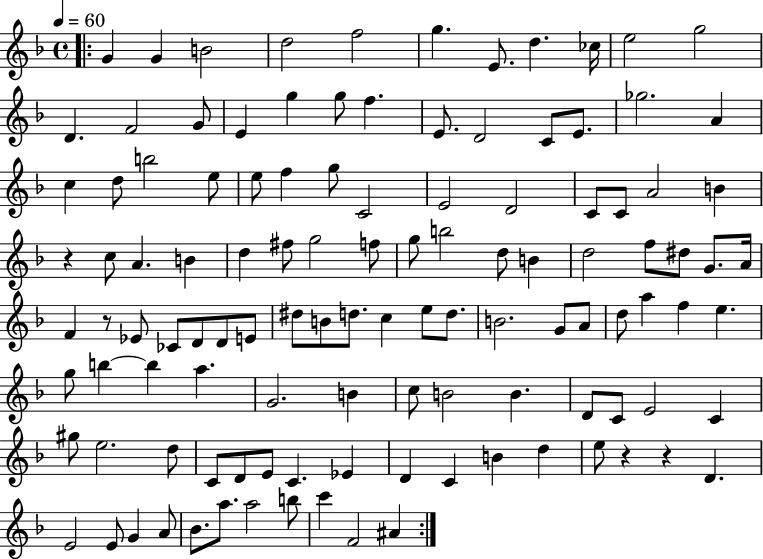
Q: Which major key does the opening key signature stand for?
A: F major